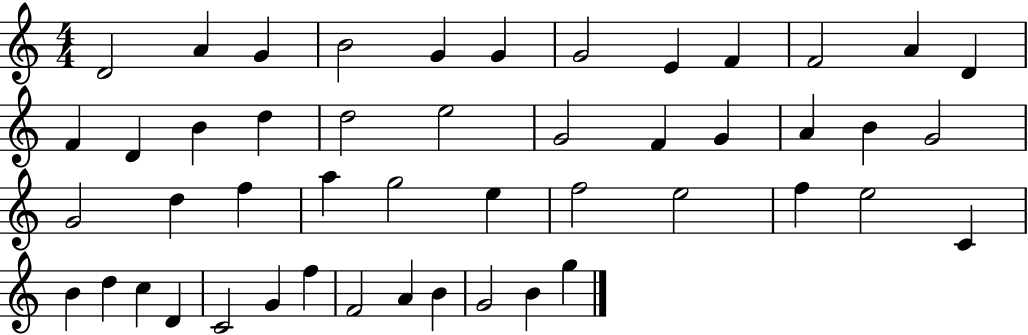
X:1
T:
M:4/4
L:1/8
K:C
D4 A2 G2 | B4 G2 G2 | G4 E2 F2 | F4 A2 D2 |
F2 D2 B2 d2 | d4 e4 | G4 F2 G2 | A2 B2 G4 |
G4 d2 f2 | a2 g4 e2 | f4 e4 | f2 e4 C2 |
B2 d2 c2 D2 | C4 G2 f2 | F4 A2 B2 | G4 B2 g2 |]